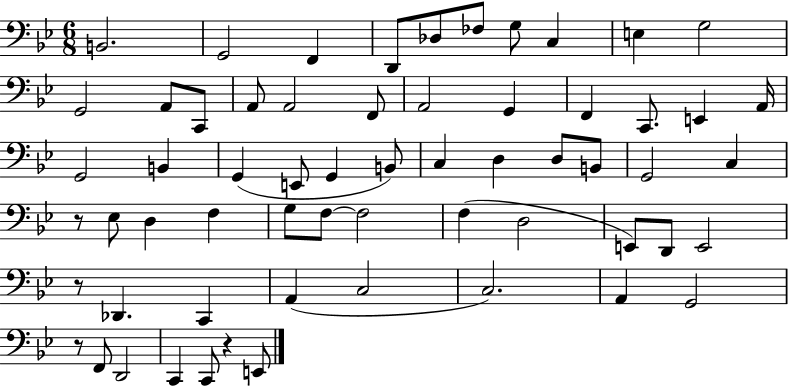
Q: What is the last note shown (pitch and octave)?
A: E2